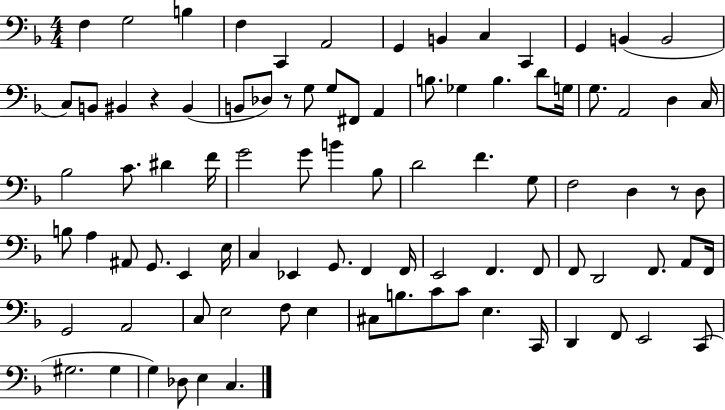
X:1
T:
M:4/4
L:1/8
K:F clef=bass
F,2 G,4 =B,2 | F,2 C,,2 A,,4 | G,,2 =B,,2 C,2 C,,2 | G,,2 (=B,,2 =B,,4 |
C,) =B,, ^B,,2 z2 (^B,,2 | =B,, _D,) z G, G, ^F,, A,,2 | =B,3/2 _G,2 =B,3 D =G,/2 | G,3/2 A,,4 D,2 C,/2 |
B,4 C3/2 ^D2 F/2 | G4 G =B2 _B, | D4 F3 G, | F,4 D,2 z D, |
=B, A,2 ^A,, G,,3/2 E,,2 E,/2 | C,2 _E,,2 G,,3/2 F,,2 F,,/2 | E,,4 F,,3 F,, | F,, D,,4 F,,3/2 A,, F,,/2 |
G,,4 A,,4 | C, E,4 F, E,2 | ^C, =B,3/2 =C =C E,3 =C,,/2 | D,,2 F,, E,,4 (C,, |
^G,6 ^G,2 | G,2) _D, E,2 C,3 |]